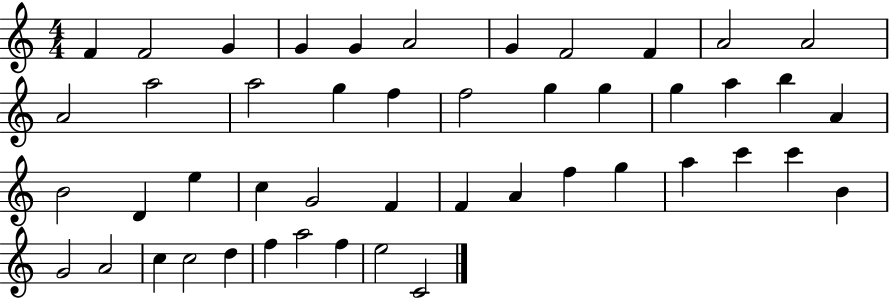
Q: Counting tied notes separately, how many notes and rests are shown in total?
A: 47